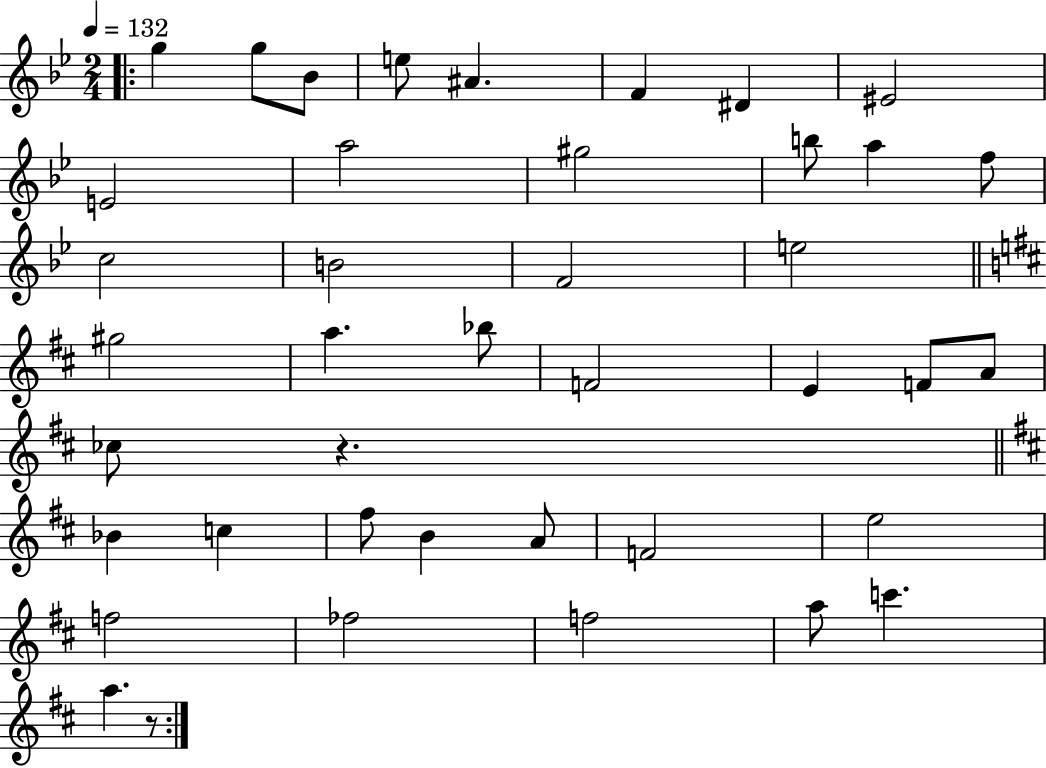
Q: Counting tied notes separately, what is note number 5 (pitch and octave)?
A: A#4